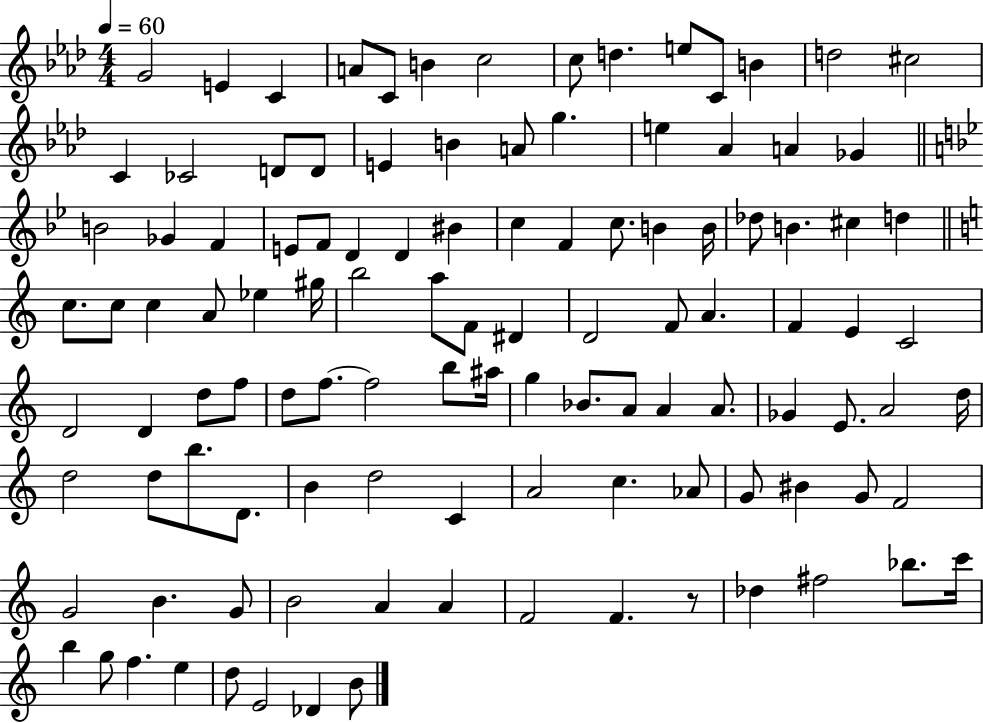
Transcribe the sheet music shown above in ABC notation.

X:1
T:
M:4/4
L:1/8
Q:1/4=60
K:Ab
G4 =E2 C2 | =A C =B2 c4 | c =d3 =e C =B2 | =d4 ^c4 |
C2 _C4 =D =D | =E2 =B2 =A g3 | =e2 A2 =A2 _G2 ||
K:Bb
=B4 _G2 F2 | =E F D2 D2 ^B2 | c2 F2 c3/2 =B2 =B/2 | _d =B3 ^c2 =d2 ||
K:C
c3/2 c c2 A _e2 ^g/2 | b4 a F ^D2 | D4 F A3 | F2 E2 C4 |
D4 D2 d f | d f3/2- f4 b ^a/2 | g2 _B3/2 A A2 A3/2 | _G2 E3/2 A4 d/2 |
d4 d b3/2 D3/2 | B2 d4 C2 | A4 c3 _A | G ^B2 G F4 |
G4 B3 G | B4 A2 A2 | F4 F3 z | _d2 ^f4 _b3/2 c'/2 |
b2 g f3 e2 | d E4 _D2 B |]